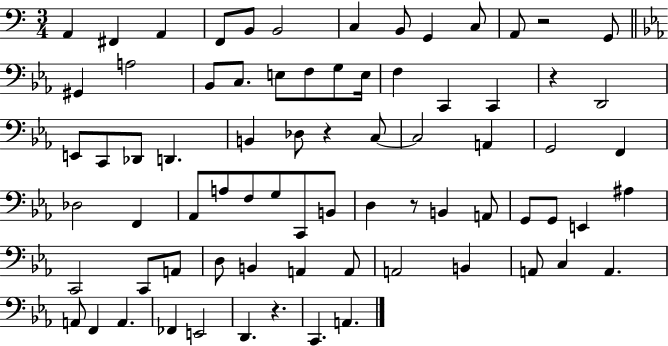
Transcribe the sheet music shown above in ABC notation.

X:1
T:
M:3/4
L:1/8
K:C clef=bass
A,,2 ^F,,2 A,,2 | F,, B,, B,,4 | C,2 B,, G,,2 C, | A,, z4 G,, ||
K:Cm clef=bass
^G,,2 =A,4 | B,, C,3/2 =E, F, G, =E,/2 | F,2 C,,2 C,,2 | z2 D,,4 |
=E,, C,, _D,, =D,,3 | =B,,2 _D, z2 C,- | C,4 =A,,2 | G,,4 F,,2 |
_D,4 F,,2 | A,, =A, F, G, C,, =B,, | D,2 z =B,,2 =A,, | G,, G,, =E,,2 ^A,2 |
C,,4 C,, =A,, | D, =B,,2 =A,,2 =A,, | =A,,4 =B,,2 | =A,, C,2 =A,,3 |
=A,, F,,2 =A,,3 | _F,,2 =E,,4 | D,,3 z3 | C,,3 =A,,3 |]